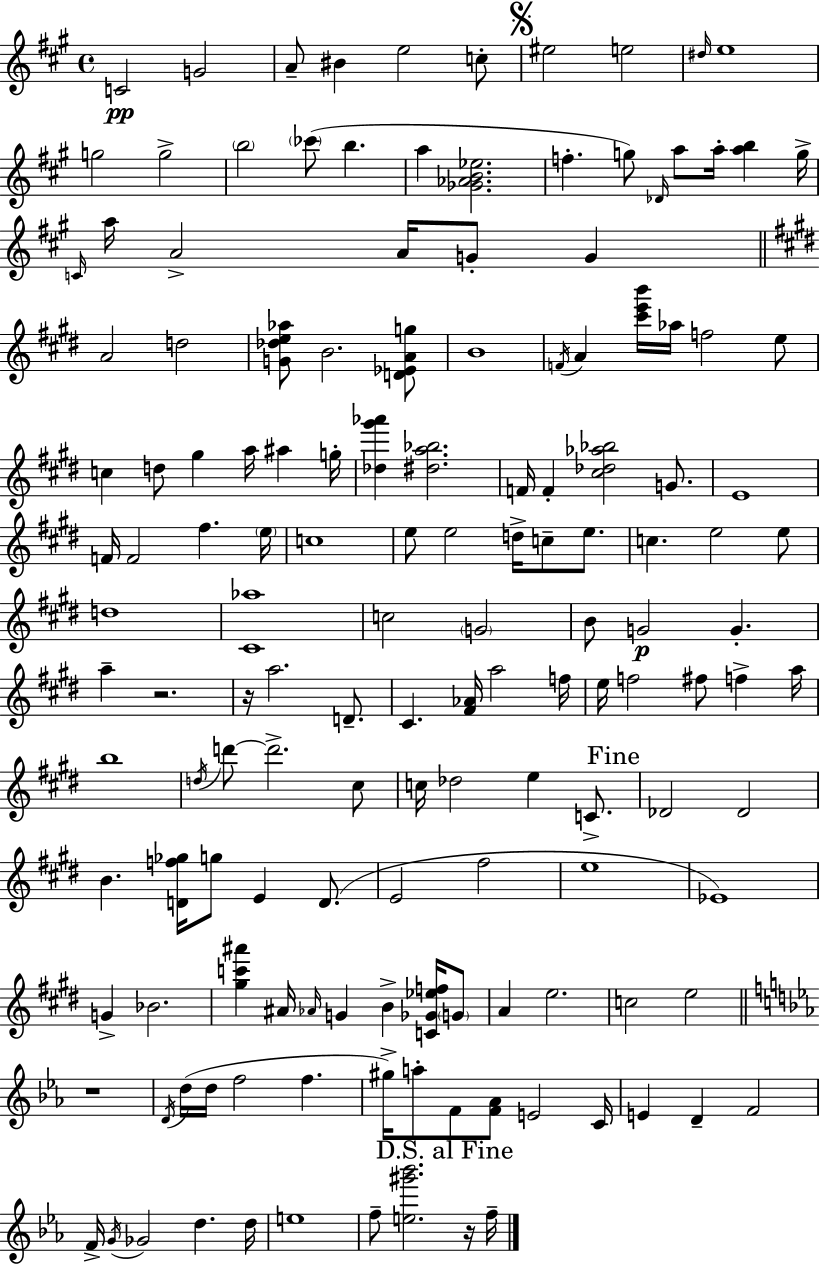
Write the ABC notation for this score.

X:1
T:
M:C
L:1/8
K:A
!pp!=C4 =G4 | !tenuto!A ^B2 e4 .=c !segno!| ^e4 =e4 | {^d/2} e8 |
=g4 !accent!=g4 | b4 (_c' b3 | a2 [_G_AB_e]6 | .=f3 =g) {_D/2} a .a/2 [ab]2 !accent!=g/2 |
{=C/2} a/2 !accent!A4 A/2 .=G =G2 ||
K:E
A4 =d4 | [=G_de_a] B6 [=D_E=A=g] | B8 | {/=F/2} A2 [c'e'b']/2 _a/2 =f4 e |
=c2 =d g2 a/2 ^a2 .=g/2 | [_dg'_a']2 [^d=a_b]6 | =F/2 .=F2 [c_d_a_b]4 =G3/2 | E8 |
=F/2 =F4 ^f3 e/2 | =c8 | e e4 !accent!=d/2 !tenuto!=c e3/2 | =c3 e4 e |
=d8 | [C_a]8 | =c4 =G4 | B !p!=G4 .=G3 |
!tenuto!a2 z6 | z/2 a6 !tenuto!=D3/2 | C3 [F_A]/2 =a4 =f/2 | e/2 =f4 ^f !accent!=f2 a/2 |
b8 | {/=d/2} =d'- !accent!=d'6 c | =c/2 _d4 e2 !accent!=C3/2 "^Fine"| _D4 _D4 |
B3 [=D=f_g]/2 =g E2 (=D3/2 | E4 f4 | e8 | _E8) |
!accent!=G2 _B6 | [g=c'^a']2 ^A/2 {_A/2} =G2 !accent!B2 [=C_G_e=f]/2 =G | A2 e6 | =c4 e4 ||
K:Eb
z8 | {/D/2} (d/2 d/2 f4 f3 | !accent!^g/2) .=a F [F_A] =E4 C/2 | =E2 !tenuto!D2 F4 |
!accent!F/2 {/G/2} _G4 d3 d/2 | =e8 | !tenuto!f [=e^g'b']6 z/2 !tenuto!f/2 "^D.S. al Fine"|]